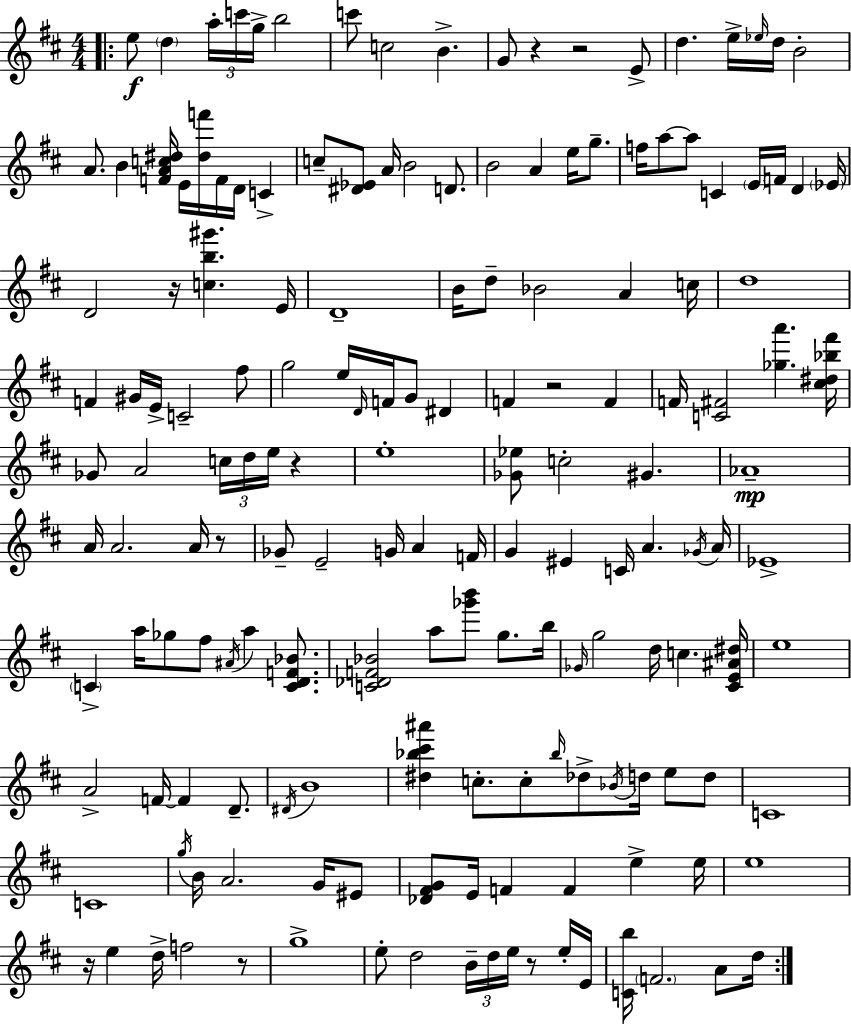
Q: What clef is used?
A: treble